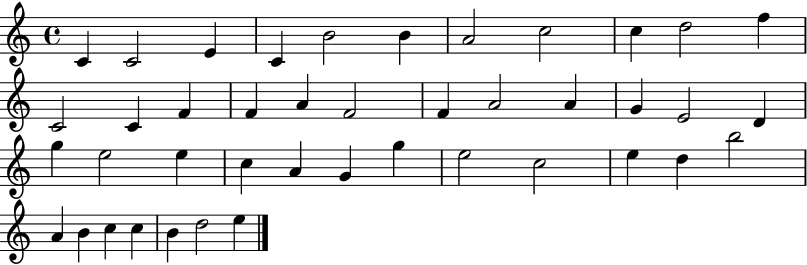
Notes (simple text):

C4/q C4/h E4/q C4/q B4/h B4/q A4/h C5/h C5/q D5/h F5/q C4/h C4/q F4/q F4/q A4/q F4/h F4/q A4/h A4/q G4/q E4/h D4/q G5/q E5/h E5/q C5/q A4/q G4/q G5/q E5/h C5/h E5/q D5/q B5/h A4/q B4/q C5/q C5/q B4/q D5/h E5/q